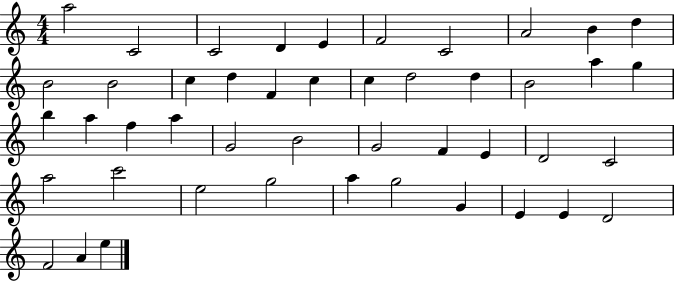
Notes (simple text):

A5/h C4/h C4/h D4/q E4/q F4/h C4/h A4/h B4/q D5/q B4/h B4/h C5/q D5/q F4/q C5/q C5/q D5/h D5/q B4/h A5/q G5/q B5/q A5/q F5/q A5/q G4/h B4/h G4/h F4/q E4/q D4/h C4/h A5/h C6/h E5/h G5/h A5/q G5/h G4/q E4/q E4/q D4/h F4/h A4/q E5/q